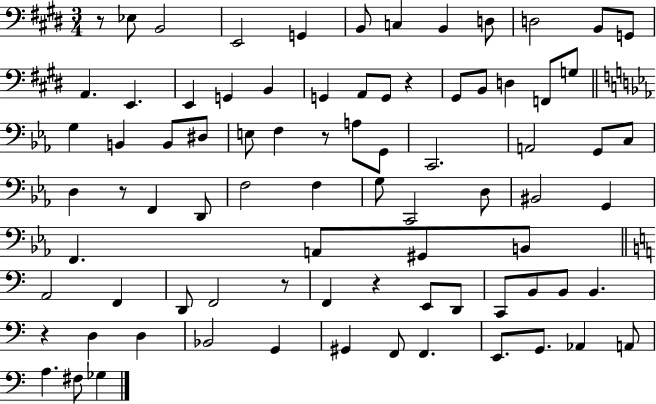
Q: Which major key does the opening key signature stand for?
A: E major